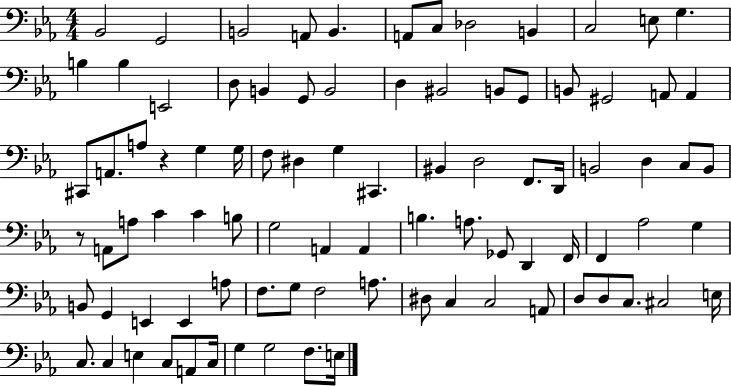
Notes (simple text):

Bb2/h G2/h B2/h A2/e B2/q. A2/e C3/e Db3/h B2/q C3/h E3/e G3/q. B3/q B3/q E2/h D3/e B2/q G2/e B2/h D3/q B#2/h B2/e G2/e B2/e G#2/h A2/e A2/q C#2/e A2/e. A3/e R/q G3/q G3/s F3/e D#3/q G3/q C#2/q. B#2/q D3/h F2/e. D2/s B2/h D3/q C3/e B2/e R/e A2/e A3/e C4/q C4/q B3/e G3/h A2/q A2/q B3/q. A3/e. Gb2/e D2/q F2/s F2/q Ab3/h G3/q B2/e G2/q E2/q E2/q A3/e F3/e. G3/e F3/h A3/e. D#3/e C3/q C3/h A2/e D3/e D3/e C3/e. C#3/h E3/s C3/e. C3/q E3/q C3/e A2/e C3/s G3/q G3/h F3/e. E3/s